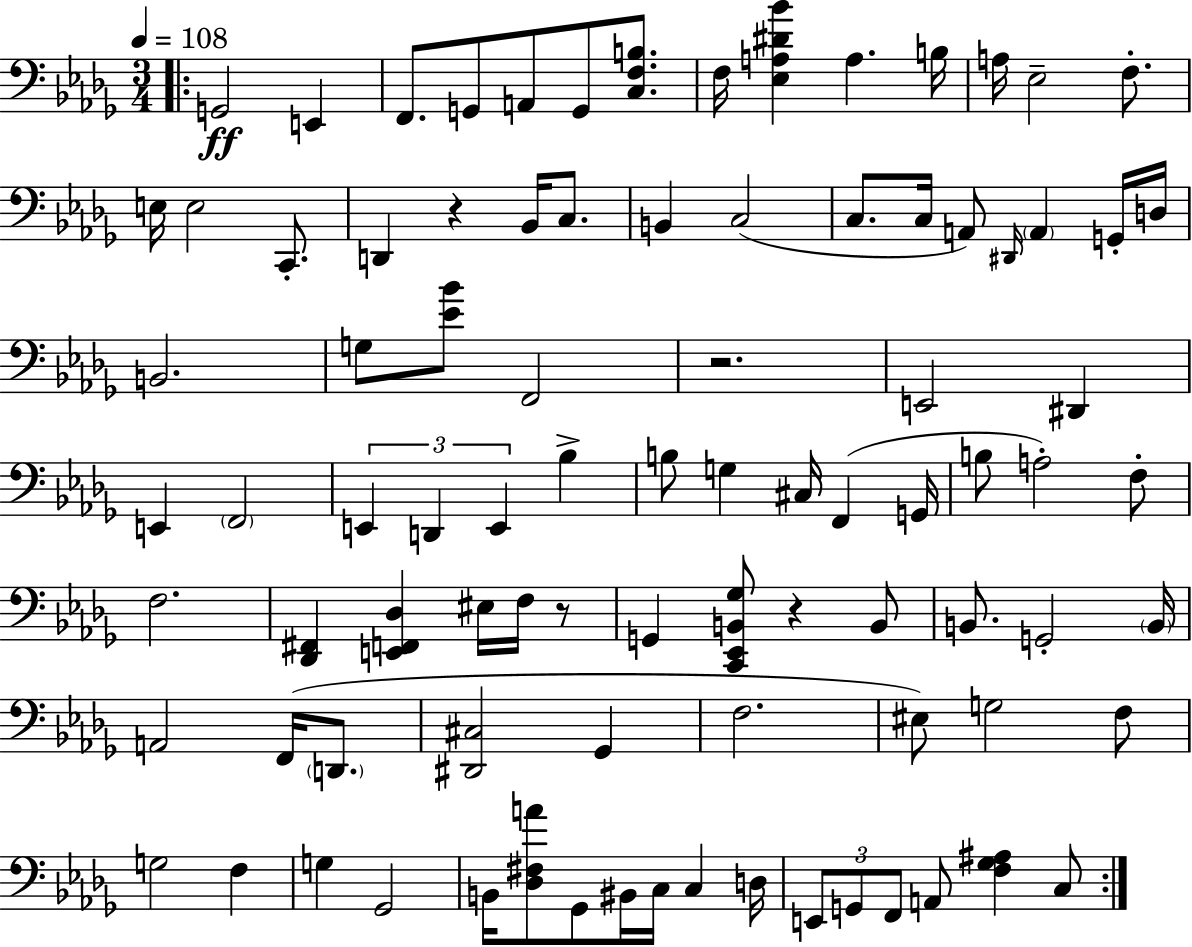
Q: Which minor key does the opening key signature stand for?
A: Bb minor